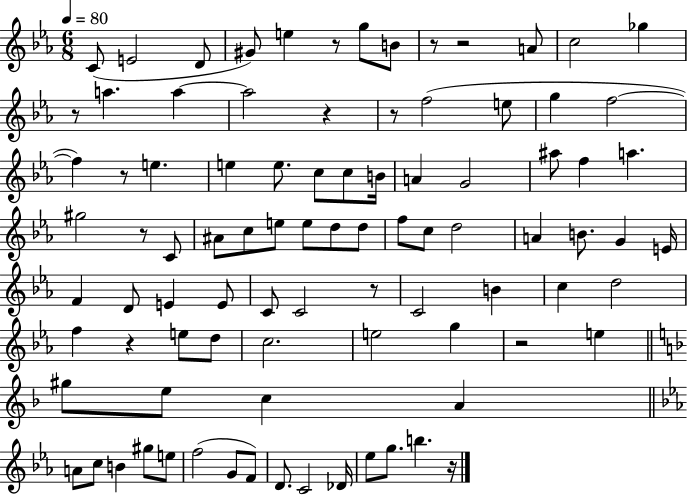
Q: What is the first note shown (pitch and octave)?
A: C4